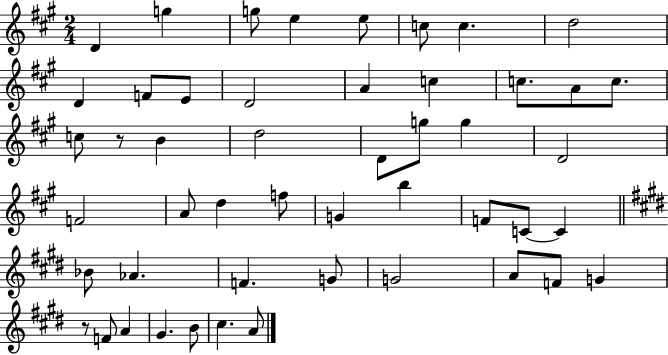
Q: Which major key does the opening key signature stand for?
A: A major